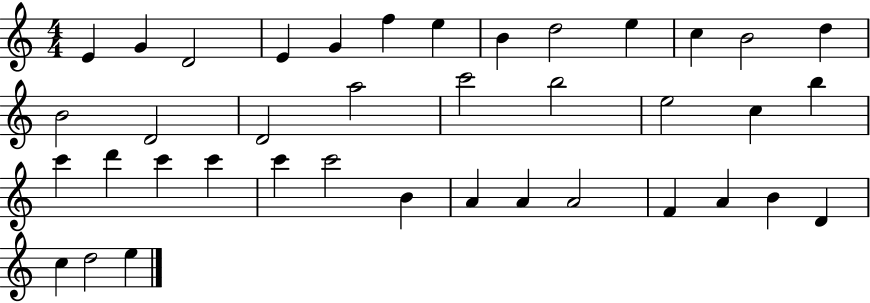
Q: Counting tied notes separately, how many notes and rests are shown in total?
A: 39